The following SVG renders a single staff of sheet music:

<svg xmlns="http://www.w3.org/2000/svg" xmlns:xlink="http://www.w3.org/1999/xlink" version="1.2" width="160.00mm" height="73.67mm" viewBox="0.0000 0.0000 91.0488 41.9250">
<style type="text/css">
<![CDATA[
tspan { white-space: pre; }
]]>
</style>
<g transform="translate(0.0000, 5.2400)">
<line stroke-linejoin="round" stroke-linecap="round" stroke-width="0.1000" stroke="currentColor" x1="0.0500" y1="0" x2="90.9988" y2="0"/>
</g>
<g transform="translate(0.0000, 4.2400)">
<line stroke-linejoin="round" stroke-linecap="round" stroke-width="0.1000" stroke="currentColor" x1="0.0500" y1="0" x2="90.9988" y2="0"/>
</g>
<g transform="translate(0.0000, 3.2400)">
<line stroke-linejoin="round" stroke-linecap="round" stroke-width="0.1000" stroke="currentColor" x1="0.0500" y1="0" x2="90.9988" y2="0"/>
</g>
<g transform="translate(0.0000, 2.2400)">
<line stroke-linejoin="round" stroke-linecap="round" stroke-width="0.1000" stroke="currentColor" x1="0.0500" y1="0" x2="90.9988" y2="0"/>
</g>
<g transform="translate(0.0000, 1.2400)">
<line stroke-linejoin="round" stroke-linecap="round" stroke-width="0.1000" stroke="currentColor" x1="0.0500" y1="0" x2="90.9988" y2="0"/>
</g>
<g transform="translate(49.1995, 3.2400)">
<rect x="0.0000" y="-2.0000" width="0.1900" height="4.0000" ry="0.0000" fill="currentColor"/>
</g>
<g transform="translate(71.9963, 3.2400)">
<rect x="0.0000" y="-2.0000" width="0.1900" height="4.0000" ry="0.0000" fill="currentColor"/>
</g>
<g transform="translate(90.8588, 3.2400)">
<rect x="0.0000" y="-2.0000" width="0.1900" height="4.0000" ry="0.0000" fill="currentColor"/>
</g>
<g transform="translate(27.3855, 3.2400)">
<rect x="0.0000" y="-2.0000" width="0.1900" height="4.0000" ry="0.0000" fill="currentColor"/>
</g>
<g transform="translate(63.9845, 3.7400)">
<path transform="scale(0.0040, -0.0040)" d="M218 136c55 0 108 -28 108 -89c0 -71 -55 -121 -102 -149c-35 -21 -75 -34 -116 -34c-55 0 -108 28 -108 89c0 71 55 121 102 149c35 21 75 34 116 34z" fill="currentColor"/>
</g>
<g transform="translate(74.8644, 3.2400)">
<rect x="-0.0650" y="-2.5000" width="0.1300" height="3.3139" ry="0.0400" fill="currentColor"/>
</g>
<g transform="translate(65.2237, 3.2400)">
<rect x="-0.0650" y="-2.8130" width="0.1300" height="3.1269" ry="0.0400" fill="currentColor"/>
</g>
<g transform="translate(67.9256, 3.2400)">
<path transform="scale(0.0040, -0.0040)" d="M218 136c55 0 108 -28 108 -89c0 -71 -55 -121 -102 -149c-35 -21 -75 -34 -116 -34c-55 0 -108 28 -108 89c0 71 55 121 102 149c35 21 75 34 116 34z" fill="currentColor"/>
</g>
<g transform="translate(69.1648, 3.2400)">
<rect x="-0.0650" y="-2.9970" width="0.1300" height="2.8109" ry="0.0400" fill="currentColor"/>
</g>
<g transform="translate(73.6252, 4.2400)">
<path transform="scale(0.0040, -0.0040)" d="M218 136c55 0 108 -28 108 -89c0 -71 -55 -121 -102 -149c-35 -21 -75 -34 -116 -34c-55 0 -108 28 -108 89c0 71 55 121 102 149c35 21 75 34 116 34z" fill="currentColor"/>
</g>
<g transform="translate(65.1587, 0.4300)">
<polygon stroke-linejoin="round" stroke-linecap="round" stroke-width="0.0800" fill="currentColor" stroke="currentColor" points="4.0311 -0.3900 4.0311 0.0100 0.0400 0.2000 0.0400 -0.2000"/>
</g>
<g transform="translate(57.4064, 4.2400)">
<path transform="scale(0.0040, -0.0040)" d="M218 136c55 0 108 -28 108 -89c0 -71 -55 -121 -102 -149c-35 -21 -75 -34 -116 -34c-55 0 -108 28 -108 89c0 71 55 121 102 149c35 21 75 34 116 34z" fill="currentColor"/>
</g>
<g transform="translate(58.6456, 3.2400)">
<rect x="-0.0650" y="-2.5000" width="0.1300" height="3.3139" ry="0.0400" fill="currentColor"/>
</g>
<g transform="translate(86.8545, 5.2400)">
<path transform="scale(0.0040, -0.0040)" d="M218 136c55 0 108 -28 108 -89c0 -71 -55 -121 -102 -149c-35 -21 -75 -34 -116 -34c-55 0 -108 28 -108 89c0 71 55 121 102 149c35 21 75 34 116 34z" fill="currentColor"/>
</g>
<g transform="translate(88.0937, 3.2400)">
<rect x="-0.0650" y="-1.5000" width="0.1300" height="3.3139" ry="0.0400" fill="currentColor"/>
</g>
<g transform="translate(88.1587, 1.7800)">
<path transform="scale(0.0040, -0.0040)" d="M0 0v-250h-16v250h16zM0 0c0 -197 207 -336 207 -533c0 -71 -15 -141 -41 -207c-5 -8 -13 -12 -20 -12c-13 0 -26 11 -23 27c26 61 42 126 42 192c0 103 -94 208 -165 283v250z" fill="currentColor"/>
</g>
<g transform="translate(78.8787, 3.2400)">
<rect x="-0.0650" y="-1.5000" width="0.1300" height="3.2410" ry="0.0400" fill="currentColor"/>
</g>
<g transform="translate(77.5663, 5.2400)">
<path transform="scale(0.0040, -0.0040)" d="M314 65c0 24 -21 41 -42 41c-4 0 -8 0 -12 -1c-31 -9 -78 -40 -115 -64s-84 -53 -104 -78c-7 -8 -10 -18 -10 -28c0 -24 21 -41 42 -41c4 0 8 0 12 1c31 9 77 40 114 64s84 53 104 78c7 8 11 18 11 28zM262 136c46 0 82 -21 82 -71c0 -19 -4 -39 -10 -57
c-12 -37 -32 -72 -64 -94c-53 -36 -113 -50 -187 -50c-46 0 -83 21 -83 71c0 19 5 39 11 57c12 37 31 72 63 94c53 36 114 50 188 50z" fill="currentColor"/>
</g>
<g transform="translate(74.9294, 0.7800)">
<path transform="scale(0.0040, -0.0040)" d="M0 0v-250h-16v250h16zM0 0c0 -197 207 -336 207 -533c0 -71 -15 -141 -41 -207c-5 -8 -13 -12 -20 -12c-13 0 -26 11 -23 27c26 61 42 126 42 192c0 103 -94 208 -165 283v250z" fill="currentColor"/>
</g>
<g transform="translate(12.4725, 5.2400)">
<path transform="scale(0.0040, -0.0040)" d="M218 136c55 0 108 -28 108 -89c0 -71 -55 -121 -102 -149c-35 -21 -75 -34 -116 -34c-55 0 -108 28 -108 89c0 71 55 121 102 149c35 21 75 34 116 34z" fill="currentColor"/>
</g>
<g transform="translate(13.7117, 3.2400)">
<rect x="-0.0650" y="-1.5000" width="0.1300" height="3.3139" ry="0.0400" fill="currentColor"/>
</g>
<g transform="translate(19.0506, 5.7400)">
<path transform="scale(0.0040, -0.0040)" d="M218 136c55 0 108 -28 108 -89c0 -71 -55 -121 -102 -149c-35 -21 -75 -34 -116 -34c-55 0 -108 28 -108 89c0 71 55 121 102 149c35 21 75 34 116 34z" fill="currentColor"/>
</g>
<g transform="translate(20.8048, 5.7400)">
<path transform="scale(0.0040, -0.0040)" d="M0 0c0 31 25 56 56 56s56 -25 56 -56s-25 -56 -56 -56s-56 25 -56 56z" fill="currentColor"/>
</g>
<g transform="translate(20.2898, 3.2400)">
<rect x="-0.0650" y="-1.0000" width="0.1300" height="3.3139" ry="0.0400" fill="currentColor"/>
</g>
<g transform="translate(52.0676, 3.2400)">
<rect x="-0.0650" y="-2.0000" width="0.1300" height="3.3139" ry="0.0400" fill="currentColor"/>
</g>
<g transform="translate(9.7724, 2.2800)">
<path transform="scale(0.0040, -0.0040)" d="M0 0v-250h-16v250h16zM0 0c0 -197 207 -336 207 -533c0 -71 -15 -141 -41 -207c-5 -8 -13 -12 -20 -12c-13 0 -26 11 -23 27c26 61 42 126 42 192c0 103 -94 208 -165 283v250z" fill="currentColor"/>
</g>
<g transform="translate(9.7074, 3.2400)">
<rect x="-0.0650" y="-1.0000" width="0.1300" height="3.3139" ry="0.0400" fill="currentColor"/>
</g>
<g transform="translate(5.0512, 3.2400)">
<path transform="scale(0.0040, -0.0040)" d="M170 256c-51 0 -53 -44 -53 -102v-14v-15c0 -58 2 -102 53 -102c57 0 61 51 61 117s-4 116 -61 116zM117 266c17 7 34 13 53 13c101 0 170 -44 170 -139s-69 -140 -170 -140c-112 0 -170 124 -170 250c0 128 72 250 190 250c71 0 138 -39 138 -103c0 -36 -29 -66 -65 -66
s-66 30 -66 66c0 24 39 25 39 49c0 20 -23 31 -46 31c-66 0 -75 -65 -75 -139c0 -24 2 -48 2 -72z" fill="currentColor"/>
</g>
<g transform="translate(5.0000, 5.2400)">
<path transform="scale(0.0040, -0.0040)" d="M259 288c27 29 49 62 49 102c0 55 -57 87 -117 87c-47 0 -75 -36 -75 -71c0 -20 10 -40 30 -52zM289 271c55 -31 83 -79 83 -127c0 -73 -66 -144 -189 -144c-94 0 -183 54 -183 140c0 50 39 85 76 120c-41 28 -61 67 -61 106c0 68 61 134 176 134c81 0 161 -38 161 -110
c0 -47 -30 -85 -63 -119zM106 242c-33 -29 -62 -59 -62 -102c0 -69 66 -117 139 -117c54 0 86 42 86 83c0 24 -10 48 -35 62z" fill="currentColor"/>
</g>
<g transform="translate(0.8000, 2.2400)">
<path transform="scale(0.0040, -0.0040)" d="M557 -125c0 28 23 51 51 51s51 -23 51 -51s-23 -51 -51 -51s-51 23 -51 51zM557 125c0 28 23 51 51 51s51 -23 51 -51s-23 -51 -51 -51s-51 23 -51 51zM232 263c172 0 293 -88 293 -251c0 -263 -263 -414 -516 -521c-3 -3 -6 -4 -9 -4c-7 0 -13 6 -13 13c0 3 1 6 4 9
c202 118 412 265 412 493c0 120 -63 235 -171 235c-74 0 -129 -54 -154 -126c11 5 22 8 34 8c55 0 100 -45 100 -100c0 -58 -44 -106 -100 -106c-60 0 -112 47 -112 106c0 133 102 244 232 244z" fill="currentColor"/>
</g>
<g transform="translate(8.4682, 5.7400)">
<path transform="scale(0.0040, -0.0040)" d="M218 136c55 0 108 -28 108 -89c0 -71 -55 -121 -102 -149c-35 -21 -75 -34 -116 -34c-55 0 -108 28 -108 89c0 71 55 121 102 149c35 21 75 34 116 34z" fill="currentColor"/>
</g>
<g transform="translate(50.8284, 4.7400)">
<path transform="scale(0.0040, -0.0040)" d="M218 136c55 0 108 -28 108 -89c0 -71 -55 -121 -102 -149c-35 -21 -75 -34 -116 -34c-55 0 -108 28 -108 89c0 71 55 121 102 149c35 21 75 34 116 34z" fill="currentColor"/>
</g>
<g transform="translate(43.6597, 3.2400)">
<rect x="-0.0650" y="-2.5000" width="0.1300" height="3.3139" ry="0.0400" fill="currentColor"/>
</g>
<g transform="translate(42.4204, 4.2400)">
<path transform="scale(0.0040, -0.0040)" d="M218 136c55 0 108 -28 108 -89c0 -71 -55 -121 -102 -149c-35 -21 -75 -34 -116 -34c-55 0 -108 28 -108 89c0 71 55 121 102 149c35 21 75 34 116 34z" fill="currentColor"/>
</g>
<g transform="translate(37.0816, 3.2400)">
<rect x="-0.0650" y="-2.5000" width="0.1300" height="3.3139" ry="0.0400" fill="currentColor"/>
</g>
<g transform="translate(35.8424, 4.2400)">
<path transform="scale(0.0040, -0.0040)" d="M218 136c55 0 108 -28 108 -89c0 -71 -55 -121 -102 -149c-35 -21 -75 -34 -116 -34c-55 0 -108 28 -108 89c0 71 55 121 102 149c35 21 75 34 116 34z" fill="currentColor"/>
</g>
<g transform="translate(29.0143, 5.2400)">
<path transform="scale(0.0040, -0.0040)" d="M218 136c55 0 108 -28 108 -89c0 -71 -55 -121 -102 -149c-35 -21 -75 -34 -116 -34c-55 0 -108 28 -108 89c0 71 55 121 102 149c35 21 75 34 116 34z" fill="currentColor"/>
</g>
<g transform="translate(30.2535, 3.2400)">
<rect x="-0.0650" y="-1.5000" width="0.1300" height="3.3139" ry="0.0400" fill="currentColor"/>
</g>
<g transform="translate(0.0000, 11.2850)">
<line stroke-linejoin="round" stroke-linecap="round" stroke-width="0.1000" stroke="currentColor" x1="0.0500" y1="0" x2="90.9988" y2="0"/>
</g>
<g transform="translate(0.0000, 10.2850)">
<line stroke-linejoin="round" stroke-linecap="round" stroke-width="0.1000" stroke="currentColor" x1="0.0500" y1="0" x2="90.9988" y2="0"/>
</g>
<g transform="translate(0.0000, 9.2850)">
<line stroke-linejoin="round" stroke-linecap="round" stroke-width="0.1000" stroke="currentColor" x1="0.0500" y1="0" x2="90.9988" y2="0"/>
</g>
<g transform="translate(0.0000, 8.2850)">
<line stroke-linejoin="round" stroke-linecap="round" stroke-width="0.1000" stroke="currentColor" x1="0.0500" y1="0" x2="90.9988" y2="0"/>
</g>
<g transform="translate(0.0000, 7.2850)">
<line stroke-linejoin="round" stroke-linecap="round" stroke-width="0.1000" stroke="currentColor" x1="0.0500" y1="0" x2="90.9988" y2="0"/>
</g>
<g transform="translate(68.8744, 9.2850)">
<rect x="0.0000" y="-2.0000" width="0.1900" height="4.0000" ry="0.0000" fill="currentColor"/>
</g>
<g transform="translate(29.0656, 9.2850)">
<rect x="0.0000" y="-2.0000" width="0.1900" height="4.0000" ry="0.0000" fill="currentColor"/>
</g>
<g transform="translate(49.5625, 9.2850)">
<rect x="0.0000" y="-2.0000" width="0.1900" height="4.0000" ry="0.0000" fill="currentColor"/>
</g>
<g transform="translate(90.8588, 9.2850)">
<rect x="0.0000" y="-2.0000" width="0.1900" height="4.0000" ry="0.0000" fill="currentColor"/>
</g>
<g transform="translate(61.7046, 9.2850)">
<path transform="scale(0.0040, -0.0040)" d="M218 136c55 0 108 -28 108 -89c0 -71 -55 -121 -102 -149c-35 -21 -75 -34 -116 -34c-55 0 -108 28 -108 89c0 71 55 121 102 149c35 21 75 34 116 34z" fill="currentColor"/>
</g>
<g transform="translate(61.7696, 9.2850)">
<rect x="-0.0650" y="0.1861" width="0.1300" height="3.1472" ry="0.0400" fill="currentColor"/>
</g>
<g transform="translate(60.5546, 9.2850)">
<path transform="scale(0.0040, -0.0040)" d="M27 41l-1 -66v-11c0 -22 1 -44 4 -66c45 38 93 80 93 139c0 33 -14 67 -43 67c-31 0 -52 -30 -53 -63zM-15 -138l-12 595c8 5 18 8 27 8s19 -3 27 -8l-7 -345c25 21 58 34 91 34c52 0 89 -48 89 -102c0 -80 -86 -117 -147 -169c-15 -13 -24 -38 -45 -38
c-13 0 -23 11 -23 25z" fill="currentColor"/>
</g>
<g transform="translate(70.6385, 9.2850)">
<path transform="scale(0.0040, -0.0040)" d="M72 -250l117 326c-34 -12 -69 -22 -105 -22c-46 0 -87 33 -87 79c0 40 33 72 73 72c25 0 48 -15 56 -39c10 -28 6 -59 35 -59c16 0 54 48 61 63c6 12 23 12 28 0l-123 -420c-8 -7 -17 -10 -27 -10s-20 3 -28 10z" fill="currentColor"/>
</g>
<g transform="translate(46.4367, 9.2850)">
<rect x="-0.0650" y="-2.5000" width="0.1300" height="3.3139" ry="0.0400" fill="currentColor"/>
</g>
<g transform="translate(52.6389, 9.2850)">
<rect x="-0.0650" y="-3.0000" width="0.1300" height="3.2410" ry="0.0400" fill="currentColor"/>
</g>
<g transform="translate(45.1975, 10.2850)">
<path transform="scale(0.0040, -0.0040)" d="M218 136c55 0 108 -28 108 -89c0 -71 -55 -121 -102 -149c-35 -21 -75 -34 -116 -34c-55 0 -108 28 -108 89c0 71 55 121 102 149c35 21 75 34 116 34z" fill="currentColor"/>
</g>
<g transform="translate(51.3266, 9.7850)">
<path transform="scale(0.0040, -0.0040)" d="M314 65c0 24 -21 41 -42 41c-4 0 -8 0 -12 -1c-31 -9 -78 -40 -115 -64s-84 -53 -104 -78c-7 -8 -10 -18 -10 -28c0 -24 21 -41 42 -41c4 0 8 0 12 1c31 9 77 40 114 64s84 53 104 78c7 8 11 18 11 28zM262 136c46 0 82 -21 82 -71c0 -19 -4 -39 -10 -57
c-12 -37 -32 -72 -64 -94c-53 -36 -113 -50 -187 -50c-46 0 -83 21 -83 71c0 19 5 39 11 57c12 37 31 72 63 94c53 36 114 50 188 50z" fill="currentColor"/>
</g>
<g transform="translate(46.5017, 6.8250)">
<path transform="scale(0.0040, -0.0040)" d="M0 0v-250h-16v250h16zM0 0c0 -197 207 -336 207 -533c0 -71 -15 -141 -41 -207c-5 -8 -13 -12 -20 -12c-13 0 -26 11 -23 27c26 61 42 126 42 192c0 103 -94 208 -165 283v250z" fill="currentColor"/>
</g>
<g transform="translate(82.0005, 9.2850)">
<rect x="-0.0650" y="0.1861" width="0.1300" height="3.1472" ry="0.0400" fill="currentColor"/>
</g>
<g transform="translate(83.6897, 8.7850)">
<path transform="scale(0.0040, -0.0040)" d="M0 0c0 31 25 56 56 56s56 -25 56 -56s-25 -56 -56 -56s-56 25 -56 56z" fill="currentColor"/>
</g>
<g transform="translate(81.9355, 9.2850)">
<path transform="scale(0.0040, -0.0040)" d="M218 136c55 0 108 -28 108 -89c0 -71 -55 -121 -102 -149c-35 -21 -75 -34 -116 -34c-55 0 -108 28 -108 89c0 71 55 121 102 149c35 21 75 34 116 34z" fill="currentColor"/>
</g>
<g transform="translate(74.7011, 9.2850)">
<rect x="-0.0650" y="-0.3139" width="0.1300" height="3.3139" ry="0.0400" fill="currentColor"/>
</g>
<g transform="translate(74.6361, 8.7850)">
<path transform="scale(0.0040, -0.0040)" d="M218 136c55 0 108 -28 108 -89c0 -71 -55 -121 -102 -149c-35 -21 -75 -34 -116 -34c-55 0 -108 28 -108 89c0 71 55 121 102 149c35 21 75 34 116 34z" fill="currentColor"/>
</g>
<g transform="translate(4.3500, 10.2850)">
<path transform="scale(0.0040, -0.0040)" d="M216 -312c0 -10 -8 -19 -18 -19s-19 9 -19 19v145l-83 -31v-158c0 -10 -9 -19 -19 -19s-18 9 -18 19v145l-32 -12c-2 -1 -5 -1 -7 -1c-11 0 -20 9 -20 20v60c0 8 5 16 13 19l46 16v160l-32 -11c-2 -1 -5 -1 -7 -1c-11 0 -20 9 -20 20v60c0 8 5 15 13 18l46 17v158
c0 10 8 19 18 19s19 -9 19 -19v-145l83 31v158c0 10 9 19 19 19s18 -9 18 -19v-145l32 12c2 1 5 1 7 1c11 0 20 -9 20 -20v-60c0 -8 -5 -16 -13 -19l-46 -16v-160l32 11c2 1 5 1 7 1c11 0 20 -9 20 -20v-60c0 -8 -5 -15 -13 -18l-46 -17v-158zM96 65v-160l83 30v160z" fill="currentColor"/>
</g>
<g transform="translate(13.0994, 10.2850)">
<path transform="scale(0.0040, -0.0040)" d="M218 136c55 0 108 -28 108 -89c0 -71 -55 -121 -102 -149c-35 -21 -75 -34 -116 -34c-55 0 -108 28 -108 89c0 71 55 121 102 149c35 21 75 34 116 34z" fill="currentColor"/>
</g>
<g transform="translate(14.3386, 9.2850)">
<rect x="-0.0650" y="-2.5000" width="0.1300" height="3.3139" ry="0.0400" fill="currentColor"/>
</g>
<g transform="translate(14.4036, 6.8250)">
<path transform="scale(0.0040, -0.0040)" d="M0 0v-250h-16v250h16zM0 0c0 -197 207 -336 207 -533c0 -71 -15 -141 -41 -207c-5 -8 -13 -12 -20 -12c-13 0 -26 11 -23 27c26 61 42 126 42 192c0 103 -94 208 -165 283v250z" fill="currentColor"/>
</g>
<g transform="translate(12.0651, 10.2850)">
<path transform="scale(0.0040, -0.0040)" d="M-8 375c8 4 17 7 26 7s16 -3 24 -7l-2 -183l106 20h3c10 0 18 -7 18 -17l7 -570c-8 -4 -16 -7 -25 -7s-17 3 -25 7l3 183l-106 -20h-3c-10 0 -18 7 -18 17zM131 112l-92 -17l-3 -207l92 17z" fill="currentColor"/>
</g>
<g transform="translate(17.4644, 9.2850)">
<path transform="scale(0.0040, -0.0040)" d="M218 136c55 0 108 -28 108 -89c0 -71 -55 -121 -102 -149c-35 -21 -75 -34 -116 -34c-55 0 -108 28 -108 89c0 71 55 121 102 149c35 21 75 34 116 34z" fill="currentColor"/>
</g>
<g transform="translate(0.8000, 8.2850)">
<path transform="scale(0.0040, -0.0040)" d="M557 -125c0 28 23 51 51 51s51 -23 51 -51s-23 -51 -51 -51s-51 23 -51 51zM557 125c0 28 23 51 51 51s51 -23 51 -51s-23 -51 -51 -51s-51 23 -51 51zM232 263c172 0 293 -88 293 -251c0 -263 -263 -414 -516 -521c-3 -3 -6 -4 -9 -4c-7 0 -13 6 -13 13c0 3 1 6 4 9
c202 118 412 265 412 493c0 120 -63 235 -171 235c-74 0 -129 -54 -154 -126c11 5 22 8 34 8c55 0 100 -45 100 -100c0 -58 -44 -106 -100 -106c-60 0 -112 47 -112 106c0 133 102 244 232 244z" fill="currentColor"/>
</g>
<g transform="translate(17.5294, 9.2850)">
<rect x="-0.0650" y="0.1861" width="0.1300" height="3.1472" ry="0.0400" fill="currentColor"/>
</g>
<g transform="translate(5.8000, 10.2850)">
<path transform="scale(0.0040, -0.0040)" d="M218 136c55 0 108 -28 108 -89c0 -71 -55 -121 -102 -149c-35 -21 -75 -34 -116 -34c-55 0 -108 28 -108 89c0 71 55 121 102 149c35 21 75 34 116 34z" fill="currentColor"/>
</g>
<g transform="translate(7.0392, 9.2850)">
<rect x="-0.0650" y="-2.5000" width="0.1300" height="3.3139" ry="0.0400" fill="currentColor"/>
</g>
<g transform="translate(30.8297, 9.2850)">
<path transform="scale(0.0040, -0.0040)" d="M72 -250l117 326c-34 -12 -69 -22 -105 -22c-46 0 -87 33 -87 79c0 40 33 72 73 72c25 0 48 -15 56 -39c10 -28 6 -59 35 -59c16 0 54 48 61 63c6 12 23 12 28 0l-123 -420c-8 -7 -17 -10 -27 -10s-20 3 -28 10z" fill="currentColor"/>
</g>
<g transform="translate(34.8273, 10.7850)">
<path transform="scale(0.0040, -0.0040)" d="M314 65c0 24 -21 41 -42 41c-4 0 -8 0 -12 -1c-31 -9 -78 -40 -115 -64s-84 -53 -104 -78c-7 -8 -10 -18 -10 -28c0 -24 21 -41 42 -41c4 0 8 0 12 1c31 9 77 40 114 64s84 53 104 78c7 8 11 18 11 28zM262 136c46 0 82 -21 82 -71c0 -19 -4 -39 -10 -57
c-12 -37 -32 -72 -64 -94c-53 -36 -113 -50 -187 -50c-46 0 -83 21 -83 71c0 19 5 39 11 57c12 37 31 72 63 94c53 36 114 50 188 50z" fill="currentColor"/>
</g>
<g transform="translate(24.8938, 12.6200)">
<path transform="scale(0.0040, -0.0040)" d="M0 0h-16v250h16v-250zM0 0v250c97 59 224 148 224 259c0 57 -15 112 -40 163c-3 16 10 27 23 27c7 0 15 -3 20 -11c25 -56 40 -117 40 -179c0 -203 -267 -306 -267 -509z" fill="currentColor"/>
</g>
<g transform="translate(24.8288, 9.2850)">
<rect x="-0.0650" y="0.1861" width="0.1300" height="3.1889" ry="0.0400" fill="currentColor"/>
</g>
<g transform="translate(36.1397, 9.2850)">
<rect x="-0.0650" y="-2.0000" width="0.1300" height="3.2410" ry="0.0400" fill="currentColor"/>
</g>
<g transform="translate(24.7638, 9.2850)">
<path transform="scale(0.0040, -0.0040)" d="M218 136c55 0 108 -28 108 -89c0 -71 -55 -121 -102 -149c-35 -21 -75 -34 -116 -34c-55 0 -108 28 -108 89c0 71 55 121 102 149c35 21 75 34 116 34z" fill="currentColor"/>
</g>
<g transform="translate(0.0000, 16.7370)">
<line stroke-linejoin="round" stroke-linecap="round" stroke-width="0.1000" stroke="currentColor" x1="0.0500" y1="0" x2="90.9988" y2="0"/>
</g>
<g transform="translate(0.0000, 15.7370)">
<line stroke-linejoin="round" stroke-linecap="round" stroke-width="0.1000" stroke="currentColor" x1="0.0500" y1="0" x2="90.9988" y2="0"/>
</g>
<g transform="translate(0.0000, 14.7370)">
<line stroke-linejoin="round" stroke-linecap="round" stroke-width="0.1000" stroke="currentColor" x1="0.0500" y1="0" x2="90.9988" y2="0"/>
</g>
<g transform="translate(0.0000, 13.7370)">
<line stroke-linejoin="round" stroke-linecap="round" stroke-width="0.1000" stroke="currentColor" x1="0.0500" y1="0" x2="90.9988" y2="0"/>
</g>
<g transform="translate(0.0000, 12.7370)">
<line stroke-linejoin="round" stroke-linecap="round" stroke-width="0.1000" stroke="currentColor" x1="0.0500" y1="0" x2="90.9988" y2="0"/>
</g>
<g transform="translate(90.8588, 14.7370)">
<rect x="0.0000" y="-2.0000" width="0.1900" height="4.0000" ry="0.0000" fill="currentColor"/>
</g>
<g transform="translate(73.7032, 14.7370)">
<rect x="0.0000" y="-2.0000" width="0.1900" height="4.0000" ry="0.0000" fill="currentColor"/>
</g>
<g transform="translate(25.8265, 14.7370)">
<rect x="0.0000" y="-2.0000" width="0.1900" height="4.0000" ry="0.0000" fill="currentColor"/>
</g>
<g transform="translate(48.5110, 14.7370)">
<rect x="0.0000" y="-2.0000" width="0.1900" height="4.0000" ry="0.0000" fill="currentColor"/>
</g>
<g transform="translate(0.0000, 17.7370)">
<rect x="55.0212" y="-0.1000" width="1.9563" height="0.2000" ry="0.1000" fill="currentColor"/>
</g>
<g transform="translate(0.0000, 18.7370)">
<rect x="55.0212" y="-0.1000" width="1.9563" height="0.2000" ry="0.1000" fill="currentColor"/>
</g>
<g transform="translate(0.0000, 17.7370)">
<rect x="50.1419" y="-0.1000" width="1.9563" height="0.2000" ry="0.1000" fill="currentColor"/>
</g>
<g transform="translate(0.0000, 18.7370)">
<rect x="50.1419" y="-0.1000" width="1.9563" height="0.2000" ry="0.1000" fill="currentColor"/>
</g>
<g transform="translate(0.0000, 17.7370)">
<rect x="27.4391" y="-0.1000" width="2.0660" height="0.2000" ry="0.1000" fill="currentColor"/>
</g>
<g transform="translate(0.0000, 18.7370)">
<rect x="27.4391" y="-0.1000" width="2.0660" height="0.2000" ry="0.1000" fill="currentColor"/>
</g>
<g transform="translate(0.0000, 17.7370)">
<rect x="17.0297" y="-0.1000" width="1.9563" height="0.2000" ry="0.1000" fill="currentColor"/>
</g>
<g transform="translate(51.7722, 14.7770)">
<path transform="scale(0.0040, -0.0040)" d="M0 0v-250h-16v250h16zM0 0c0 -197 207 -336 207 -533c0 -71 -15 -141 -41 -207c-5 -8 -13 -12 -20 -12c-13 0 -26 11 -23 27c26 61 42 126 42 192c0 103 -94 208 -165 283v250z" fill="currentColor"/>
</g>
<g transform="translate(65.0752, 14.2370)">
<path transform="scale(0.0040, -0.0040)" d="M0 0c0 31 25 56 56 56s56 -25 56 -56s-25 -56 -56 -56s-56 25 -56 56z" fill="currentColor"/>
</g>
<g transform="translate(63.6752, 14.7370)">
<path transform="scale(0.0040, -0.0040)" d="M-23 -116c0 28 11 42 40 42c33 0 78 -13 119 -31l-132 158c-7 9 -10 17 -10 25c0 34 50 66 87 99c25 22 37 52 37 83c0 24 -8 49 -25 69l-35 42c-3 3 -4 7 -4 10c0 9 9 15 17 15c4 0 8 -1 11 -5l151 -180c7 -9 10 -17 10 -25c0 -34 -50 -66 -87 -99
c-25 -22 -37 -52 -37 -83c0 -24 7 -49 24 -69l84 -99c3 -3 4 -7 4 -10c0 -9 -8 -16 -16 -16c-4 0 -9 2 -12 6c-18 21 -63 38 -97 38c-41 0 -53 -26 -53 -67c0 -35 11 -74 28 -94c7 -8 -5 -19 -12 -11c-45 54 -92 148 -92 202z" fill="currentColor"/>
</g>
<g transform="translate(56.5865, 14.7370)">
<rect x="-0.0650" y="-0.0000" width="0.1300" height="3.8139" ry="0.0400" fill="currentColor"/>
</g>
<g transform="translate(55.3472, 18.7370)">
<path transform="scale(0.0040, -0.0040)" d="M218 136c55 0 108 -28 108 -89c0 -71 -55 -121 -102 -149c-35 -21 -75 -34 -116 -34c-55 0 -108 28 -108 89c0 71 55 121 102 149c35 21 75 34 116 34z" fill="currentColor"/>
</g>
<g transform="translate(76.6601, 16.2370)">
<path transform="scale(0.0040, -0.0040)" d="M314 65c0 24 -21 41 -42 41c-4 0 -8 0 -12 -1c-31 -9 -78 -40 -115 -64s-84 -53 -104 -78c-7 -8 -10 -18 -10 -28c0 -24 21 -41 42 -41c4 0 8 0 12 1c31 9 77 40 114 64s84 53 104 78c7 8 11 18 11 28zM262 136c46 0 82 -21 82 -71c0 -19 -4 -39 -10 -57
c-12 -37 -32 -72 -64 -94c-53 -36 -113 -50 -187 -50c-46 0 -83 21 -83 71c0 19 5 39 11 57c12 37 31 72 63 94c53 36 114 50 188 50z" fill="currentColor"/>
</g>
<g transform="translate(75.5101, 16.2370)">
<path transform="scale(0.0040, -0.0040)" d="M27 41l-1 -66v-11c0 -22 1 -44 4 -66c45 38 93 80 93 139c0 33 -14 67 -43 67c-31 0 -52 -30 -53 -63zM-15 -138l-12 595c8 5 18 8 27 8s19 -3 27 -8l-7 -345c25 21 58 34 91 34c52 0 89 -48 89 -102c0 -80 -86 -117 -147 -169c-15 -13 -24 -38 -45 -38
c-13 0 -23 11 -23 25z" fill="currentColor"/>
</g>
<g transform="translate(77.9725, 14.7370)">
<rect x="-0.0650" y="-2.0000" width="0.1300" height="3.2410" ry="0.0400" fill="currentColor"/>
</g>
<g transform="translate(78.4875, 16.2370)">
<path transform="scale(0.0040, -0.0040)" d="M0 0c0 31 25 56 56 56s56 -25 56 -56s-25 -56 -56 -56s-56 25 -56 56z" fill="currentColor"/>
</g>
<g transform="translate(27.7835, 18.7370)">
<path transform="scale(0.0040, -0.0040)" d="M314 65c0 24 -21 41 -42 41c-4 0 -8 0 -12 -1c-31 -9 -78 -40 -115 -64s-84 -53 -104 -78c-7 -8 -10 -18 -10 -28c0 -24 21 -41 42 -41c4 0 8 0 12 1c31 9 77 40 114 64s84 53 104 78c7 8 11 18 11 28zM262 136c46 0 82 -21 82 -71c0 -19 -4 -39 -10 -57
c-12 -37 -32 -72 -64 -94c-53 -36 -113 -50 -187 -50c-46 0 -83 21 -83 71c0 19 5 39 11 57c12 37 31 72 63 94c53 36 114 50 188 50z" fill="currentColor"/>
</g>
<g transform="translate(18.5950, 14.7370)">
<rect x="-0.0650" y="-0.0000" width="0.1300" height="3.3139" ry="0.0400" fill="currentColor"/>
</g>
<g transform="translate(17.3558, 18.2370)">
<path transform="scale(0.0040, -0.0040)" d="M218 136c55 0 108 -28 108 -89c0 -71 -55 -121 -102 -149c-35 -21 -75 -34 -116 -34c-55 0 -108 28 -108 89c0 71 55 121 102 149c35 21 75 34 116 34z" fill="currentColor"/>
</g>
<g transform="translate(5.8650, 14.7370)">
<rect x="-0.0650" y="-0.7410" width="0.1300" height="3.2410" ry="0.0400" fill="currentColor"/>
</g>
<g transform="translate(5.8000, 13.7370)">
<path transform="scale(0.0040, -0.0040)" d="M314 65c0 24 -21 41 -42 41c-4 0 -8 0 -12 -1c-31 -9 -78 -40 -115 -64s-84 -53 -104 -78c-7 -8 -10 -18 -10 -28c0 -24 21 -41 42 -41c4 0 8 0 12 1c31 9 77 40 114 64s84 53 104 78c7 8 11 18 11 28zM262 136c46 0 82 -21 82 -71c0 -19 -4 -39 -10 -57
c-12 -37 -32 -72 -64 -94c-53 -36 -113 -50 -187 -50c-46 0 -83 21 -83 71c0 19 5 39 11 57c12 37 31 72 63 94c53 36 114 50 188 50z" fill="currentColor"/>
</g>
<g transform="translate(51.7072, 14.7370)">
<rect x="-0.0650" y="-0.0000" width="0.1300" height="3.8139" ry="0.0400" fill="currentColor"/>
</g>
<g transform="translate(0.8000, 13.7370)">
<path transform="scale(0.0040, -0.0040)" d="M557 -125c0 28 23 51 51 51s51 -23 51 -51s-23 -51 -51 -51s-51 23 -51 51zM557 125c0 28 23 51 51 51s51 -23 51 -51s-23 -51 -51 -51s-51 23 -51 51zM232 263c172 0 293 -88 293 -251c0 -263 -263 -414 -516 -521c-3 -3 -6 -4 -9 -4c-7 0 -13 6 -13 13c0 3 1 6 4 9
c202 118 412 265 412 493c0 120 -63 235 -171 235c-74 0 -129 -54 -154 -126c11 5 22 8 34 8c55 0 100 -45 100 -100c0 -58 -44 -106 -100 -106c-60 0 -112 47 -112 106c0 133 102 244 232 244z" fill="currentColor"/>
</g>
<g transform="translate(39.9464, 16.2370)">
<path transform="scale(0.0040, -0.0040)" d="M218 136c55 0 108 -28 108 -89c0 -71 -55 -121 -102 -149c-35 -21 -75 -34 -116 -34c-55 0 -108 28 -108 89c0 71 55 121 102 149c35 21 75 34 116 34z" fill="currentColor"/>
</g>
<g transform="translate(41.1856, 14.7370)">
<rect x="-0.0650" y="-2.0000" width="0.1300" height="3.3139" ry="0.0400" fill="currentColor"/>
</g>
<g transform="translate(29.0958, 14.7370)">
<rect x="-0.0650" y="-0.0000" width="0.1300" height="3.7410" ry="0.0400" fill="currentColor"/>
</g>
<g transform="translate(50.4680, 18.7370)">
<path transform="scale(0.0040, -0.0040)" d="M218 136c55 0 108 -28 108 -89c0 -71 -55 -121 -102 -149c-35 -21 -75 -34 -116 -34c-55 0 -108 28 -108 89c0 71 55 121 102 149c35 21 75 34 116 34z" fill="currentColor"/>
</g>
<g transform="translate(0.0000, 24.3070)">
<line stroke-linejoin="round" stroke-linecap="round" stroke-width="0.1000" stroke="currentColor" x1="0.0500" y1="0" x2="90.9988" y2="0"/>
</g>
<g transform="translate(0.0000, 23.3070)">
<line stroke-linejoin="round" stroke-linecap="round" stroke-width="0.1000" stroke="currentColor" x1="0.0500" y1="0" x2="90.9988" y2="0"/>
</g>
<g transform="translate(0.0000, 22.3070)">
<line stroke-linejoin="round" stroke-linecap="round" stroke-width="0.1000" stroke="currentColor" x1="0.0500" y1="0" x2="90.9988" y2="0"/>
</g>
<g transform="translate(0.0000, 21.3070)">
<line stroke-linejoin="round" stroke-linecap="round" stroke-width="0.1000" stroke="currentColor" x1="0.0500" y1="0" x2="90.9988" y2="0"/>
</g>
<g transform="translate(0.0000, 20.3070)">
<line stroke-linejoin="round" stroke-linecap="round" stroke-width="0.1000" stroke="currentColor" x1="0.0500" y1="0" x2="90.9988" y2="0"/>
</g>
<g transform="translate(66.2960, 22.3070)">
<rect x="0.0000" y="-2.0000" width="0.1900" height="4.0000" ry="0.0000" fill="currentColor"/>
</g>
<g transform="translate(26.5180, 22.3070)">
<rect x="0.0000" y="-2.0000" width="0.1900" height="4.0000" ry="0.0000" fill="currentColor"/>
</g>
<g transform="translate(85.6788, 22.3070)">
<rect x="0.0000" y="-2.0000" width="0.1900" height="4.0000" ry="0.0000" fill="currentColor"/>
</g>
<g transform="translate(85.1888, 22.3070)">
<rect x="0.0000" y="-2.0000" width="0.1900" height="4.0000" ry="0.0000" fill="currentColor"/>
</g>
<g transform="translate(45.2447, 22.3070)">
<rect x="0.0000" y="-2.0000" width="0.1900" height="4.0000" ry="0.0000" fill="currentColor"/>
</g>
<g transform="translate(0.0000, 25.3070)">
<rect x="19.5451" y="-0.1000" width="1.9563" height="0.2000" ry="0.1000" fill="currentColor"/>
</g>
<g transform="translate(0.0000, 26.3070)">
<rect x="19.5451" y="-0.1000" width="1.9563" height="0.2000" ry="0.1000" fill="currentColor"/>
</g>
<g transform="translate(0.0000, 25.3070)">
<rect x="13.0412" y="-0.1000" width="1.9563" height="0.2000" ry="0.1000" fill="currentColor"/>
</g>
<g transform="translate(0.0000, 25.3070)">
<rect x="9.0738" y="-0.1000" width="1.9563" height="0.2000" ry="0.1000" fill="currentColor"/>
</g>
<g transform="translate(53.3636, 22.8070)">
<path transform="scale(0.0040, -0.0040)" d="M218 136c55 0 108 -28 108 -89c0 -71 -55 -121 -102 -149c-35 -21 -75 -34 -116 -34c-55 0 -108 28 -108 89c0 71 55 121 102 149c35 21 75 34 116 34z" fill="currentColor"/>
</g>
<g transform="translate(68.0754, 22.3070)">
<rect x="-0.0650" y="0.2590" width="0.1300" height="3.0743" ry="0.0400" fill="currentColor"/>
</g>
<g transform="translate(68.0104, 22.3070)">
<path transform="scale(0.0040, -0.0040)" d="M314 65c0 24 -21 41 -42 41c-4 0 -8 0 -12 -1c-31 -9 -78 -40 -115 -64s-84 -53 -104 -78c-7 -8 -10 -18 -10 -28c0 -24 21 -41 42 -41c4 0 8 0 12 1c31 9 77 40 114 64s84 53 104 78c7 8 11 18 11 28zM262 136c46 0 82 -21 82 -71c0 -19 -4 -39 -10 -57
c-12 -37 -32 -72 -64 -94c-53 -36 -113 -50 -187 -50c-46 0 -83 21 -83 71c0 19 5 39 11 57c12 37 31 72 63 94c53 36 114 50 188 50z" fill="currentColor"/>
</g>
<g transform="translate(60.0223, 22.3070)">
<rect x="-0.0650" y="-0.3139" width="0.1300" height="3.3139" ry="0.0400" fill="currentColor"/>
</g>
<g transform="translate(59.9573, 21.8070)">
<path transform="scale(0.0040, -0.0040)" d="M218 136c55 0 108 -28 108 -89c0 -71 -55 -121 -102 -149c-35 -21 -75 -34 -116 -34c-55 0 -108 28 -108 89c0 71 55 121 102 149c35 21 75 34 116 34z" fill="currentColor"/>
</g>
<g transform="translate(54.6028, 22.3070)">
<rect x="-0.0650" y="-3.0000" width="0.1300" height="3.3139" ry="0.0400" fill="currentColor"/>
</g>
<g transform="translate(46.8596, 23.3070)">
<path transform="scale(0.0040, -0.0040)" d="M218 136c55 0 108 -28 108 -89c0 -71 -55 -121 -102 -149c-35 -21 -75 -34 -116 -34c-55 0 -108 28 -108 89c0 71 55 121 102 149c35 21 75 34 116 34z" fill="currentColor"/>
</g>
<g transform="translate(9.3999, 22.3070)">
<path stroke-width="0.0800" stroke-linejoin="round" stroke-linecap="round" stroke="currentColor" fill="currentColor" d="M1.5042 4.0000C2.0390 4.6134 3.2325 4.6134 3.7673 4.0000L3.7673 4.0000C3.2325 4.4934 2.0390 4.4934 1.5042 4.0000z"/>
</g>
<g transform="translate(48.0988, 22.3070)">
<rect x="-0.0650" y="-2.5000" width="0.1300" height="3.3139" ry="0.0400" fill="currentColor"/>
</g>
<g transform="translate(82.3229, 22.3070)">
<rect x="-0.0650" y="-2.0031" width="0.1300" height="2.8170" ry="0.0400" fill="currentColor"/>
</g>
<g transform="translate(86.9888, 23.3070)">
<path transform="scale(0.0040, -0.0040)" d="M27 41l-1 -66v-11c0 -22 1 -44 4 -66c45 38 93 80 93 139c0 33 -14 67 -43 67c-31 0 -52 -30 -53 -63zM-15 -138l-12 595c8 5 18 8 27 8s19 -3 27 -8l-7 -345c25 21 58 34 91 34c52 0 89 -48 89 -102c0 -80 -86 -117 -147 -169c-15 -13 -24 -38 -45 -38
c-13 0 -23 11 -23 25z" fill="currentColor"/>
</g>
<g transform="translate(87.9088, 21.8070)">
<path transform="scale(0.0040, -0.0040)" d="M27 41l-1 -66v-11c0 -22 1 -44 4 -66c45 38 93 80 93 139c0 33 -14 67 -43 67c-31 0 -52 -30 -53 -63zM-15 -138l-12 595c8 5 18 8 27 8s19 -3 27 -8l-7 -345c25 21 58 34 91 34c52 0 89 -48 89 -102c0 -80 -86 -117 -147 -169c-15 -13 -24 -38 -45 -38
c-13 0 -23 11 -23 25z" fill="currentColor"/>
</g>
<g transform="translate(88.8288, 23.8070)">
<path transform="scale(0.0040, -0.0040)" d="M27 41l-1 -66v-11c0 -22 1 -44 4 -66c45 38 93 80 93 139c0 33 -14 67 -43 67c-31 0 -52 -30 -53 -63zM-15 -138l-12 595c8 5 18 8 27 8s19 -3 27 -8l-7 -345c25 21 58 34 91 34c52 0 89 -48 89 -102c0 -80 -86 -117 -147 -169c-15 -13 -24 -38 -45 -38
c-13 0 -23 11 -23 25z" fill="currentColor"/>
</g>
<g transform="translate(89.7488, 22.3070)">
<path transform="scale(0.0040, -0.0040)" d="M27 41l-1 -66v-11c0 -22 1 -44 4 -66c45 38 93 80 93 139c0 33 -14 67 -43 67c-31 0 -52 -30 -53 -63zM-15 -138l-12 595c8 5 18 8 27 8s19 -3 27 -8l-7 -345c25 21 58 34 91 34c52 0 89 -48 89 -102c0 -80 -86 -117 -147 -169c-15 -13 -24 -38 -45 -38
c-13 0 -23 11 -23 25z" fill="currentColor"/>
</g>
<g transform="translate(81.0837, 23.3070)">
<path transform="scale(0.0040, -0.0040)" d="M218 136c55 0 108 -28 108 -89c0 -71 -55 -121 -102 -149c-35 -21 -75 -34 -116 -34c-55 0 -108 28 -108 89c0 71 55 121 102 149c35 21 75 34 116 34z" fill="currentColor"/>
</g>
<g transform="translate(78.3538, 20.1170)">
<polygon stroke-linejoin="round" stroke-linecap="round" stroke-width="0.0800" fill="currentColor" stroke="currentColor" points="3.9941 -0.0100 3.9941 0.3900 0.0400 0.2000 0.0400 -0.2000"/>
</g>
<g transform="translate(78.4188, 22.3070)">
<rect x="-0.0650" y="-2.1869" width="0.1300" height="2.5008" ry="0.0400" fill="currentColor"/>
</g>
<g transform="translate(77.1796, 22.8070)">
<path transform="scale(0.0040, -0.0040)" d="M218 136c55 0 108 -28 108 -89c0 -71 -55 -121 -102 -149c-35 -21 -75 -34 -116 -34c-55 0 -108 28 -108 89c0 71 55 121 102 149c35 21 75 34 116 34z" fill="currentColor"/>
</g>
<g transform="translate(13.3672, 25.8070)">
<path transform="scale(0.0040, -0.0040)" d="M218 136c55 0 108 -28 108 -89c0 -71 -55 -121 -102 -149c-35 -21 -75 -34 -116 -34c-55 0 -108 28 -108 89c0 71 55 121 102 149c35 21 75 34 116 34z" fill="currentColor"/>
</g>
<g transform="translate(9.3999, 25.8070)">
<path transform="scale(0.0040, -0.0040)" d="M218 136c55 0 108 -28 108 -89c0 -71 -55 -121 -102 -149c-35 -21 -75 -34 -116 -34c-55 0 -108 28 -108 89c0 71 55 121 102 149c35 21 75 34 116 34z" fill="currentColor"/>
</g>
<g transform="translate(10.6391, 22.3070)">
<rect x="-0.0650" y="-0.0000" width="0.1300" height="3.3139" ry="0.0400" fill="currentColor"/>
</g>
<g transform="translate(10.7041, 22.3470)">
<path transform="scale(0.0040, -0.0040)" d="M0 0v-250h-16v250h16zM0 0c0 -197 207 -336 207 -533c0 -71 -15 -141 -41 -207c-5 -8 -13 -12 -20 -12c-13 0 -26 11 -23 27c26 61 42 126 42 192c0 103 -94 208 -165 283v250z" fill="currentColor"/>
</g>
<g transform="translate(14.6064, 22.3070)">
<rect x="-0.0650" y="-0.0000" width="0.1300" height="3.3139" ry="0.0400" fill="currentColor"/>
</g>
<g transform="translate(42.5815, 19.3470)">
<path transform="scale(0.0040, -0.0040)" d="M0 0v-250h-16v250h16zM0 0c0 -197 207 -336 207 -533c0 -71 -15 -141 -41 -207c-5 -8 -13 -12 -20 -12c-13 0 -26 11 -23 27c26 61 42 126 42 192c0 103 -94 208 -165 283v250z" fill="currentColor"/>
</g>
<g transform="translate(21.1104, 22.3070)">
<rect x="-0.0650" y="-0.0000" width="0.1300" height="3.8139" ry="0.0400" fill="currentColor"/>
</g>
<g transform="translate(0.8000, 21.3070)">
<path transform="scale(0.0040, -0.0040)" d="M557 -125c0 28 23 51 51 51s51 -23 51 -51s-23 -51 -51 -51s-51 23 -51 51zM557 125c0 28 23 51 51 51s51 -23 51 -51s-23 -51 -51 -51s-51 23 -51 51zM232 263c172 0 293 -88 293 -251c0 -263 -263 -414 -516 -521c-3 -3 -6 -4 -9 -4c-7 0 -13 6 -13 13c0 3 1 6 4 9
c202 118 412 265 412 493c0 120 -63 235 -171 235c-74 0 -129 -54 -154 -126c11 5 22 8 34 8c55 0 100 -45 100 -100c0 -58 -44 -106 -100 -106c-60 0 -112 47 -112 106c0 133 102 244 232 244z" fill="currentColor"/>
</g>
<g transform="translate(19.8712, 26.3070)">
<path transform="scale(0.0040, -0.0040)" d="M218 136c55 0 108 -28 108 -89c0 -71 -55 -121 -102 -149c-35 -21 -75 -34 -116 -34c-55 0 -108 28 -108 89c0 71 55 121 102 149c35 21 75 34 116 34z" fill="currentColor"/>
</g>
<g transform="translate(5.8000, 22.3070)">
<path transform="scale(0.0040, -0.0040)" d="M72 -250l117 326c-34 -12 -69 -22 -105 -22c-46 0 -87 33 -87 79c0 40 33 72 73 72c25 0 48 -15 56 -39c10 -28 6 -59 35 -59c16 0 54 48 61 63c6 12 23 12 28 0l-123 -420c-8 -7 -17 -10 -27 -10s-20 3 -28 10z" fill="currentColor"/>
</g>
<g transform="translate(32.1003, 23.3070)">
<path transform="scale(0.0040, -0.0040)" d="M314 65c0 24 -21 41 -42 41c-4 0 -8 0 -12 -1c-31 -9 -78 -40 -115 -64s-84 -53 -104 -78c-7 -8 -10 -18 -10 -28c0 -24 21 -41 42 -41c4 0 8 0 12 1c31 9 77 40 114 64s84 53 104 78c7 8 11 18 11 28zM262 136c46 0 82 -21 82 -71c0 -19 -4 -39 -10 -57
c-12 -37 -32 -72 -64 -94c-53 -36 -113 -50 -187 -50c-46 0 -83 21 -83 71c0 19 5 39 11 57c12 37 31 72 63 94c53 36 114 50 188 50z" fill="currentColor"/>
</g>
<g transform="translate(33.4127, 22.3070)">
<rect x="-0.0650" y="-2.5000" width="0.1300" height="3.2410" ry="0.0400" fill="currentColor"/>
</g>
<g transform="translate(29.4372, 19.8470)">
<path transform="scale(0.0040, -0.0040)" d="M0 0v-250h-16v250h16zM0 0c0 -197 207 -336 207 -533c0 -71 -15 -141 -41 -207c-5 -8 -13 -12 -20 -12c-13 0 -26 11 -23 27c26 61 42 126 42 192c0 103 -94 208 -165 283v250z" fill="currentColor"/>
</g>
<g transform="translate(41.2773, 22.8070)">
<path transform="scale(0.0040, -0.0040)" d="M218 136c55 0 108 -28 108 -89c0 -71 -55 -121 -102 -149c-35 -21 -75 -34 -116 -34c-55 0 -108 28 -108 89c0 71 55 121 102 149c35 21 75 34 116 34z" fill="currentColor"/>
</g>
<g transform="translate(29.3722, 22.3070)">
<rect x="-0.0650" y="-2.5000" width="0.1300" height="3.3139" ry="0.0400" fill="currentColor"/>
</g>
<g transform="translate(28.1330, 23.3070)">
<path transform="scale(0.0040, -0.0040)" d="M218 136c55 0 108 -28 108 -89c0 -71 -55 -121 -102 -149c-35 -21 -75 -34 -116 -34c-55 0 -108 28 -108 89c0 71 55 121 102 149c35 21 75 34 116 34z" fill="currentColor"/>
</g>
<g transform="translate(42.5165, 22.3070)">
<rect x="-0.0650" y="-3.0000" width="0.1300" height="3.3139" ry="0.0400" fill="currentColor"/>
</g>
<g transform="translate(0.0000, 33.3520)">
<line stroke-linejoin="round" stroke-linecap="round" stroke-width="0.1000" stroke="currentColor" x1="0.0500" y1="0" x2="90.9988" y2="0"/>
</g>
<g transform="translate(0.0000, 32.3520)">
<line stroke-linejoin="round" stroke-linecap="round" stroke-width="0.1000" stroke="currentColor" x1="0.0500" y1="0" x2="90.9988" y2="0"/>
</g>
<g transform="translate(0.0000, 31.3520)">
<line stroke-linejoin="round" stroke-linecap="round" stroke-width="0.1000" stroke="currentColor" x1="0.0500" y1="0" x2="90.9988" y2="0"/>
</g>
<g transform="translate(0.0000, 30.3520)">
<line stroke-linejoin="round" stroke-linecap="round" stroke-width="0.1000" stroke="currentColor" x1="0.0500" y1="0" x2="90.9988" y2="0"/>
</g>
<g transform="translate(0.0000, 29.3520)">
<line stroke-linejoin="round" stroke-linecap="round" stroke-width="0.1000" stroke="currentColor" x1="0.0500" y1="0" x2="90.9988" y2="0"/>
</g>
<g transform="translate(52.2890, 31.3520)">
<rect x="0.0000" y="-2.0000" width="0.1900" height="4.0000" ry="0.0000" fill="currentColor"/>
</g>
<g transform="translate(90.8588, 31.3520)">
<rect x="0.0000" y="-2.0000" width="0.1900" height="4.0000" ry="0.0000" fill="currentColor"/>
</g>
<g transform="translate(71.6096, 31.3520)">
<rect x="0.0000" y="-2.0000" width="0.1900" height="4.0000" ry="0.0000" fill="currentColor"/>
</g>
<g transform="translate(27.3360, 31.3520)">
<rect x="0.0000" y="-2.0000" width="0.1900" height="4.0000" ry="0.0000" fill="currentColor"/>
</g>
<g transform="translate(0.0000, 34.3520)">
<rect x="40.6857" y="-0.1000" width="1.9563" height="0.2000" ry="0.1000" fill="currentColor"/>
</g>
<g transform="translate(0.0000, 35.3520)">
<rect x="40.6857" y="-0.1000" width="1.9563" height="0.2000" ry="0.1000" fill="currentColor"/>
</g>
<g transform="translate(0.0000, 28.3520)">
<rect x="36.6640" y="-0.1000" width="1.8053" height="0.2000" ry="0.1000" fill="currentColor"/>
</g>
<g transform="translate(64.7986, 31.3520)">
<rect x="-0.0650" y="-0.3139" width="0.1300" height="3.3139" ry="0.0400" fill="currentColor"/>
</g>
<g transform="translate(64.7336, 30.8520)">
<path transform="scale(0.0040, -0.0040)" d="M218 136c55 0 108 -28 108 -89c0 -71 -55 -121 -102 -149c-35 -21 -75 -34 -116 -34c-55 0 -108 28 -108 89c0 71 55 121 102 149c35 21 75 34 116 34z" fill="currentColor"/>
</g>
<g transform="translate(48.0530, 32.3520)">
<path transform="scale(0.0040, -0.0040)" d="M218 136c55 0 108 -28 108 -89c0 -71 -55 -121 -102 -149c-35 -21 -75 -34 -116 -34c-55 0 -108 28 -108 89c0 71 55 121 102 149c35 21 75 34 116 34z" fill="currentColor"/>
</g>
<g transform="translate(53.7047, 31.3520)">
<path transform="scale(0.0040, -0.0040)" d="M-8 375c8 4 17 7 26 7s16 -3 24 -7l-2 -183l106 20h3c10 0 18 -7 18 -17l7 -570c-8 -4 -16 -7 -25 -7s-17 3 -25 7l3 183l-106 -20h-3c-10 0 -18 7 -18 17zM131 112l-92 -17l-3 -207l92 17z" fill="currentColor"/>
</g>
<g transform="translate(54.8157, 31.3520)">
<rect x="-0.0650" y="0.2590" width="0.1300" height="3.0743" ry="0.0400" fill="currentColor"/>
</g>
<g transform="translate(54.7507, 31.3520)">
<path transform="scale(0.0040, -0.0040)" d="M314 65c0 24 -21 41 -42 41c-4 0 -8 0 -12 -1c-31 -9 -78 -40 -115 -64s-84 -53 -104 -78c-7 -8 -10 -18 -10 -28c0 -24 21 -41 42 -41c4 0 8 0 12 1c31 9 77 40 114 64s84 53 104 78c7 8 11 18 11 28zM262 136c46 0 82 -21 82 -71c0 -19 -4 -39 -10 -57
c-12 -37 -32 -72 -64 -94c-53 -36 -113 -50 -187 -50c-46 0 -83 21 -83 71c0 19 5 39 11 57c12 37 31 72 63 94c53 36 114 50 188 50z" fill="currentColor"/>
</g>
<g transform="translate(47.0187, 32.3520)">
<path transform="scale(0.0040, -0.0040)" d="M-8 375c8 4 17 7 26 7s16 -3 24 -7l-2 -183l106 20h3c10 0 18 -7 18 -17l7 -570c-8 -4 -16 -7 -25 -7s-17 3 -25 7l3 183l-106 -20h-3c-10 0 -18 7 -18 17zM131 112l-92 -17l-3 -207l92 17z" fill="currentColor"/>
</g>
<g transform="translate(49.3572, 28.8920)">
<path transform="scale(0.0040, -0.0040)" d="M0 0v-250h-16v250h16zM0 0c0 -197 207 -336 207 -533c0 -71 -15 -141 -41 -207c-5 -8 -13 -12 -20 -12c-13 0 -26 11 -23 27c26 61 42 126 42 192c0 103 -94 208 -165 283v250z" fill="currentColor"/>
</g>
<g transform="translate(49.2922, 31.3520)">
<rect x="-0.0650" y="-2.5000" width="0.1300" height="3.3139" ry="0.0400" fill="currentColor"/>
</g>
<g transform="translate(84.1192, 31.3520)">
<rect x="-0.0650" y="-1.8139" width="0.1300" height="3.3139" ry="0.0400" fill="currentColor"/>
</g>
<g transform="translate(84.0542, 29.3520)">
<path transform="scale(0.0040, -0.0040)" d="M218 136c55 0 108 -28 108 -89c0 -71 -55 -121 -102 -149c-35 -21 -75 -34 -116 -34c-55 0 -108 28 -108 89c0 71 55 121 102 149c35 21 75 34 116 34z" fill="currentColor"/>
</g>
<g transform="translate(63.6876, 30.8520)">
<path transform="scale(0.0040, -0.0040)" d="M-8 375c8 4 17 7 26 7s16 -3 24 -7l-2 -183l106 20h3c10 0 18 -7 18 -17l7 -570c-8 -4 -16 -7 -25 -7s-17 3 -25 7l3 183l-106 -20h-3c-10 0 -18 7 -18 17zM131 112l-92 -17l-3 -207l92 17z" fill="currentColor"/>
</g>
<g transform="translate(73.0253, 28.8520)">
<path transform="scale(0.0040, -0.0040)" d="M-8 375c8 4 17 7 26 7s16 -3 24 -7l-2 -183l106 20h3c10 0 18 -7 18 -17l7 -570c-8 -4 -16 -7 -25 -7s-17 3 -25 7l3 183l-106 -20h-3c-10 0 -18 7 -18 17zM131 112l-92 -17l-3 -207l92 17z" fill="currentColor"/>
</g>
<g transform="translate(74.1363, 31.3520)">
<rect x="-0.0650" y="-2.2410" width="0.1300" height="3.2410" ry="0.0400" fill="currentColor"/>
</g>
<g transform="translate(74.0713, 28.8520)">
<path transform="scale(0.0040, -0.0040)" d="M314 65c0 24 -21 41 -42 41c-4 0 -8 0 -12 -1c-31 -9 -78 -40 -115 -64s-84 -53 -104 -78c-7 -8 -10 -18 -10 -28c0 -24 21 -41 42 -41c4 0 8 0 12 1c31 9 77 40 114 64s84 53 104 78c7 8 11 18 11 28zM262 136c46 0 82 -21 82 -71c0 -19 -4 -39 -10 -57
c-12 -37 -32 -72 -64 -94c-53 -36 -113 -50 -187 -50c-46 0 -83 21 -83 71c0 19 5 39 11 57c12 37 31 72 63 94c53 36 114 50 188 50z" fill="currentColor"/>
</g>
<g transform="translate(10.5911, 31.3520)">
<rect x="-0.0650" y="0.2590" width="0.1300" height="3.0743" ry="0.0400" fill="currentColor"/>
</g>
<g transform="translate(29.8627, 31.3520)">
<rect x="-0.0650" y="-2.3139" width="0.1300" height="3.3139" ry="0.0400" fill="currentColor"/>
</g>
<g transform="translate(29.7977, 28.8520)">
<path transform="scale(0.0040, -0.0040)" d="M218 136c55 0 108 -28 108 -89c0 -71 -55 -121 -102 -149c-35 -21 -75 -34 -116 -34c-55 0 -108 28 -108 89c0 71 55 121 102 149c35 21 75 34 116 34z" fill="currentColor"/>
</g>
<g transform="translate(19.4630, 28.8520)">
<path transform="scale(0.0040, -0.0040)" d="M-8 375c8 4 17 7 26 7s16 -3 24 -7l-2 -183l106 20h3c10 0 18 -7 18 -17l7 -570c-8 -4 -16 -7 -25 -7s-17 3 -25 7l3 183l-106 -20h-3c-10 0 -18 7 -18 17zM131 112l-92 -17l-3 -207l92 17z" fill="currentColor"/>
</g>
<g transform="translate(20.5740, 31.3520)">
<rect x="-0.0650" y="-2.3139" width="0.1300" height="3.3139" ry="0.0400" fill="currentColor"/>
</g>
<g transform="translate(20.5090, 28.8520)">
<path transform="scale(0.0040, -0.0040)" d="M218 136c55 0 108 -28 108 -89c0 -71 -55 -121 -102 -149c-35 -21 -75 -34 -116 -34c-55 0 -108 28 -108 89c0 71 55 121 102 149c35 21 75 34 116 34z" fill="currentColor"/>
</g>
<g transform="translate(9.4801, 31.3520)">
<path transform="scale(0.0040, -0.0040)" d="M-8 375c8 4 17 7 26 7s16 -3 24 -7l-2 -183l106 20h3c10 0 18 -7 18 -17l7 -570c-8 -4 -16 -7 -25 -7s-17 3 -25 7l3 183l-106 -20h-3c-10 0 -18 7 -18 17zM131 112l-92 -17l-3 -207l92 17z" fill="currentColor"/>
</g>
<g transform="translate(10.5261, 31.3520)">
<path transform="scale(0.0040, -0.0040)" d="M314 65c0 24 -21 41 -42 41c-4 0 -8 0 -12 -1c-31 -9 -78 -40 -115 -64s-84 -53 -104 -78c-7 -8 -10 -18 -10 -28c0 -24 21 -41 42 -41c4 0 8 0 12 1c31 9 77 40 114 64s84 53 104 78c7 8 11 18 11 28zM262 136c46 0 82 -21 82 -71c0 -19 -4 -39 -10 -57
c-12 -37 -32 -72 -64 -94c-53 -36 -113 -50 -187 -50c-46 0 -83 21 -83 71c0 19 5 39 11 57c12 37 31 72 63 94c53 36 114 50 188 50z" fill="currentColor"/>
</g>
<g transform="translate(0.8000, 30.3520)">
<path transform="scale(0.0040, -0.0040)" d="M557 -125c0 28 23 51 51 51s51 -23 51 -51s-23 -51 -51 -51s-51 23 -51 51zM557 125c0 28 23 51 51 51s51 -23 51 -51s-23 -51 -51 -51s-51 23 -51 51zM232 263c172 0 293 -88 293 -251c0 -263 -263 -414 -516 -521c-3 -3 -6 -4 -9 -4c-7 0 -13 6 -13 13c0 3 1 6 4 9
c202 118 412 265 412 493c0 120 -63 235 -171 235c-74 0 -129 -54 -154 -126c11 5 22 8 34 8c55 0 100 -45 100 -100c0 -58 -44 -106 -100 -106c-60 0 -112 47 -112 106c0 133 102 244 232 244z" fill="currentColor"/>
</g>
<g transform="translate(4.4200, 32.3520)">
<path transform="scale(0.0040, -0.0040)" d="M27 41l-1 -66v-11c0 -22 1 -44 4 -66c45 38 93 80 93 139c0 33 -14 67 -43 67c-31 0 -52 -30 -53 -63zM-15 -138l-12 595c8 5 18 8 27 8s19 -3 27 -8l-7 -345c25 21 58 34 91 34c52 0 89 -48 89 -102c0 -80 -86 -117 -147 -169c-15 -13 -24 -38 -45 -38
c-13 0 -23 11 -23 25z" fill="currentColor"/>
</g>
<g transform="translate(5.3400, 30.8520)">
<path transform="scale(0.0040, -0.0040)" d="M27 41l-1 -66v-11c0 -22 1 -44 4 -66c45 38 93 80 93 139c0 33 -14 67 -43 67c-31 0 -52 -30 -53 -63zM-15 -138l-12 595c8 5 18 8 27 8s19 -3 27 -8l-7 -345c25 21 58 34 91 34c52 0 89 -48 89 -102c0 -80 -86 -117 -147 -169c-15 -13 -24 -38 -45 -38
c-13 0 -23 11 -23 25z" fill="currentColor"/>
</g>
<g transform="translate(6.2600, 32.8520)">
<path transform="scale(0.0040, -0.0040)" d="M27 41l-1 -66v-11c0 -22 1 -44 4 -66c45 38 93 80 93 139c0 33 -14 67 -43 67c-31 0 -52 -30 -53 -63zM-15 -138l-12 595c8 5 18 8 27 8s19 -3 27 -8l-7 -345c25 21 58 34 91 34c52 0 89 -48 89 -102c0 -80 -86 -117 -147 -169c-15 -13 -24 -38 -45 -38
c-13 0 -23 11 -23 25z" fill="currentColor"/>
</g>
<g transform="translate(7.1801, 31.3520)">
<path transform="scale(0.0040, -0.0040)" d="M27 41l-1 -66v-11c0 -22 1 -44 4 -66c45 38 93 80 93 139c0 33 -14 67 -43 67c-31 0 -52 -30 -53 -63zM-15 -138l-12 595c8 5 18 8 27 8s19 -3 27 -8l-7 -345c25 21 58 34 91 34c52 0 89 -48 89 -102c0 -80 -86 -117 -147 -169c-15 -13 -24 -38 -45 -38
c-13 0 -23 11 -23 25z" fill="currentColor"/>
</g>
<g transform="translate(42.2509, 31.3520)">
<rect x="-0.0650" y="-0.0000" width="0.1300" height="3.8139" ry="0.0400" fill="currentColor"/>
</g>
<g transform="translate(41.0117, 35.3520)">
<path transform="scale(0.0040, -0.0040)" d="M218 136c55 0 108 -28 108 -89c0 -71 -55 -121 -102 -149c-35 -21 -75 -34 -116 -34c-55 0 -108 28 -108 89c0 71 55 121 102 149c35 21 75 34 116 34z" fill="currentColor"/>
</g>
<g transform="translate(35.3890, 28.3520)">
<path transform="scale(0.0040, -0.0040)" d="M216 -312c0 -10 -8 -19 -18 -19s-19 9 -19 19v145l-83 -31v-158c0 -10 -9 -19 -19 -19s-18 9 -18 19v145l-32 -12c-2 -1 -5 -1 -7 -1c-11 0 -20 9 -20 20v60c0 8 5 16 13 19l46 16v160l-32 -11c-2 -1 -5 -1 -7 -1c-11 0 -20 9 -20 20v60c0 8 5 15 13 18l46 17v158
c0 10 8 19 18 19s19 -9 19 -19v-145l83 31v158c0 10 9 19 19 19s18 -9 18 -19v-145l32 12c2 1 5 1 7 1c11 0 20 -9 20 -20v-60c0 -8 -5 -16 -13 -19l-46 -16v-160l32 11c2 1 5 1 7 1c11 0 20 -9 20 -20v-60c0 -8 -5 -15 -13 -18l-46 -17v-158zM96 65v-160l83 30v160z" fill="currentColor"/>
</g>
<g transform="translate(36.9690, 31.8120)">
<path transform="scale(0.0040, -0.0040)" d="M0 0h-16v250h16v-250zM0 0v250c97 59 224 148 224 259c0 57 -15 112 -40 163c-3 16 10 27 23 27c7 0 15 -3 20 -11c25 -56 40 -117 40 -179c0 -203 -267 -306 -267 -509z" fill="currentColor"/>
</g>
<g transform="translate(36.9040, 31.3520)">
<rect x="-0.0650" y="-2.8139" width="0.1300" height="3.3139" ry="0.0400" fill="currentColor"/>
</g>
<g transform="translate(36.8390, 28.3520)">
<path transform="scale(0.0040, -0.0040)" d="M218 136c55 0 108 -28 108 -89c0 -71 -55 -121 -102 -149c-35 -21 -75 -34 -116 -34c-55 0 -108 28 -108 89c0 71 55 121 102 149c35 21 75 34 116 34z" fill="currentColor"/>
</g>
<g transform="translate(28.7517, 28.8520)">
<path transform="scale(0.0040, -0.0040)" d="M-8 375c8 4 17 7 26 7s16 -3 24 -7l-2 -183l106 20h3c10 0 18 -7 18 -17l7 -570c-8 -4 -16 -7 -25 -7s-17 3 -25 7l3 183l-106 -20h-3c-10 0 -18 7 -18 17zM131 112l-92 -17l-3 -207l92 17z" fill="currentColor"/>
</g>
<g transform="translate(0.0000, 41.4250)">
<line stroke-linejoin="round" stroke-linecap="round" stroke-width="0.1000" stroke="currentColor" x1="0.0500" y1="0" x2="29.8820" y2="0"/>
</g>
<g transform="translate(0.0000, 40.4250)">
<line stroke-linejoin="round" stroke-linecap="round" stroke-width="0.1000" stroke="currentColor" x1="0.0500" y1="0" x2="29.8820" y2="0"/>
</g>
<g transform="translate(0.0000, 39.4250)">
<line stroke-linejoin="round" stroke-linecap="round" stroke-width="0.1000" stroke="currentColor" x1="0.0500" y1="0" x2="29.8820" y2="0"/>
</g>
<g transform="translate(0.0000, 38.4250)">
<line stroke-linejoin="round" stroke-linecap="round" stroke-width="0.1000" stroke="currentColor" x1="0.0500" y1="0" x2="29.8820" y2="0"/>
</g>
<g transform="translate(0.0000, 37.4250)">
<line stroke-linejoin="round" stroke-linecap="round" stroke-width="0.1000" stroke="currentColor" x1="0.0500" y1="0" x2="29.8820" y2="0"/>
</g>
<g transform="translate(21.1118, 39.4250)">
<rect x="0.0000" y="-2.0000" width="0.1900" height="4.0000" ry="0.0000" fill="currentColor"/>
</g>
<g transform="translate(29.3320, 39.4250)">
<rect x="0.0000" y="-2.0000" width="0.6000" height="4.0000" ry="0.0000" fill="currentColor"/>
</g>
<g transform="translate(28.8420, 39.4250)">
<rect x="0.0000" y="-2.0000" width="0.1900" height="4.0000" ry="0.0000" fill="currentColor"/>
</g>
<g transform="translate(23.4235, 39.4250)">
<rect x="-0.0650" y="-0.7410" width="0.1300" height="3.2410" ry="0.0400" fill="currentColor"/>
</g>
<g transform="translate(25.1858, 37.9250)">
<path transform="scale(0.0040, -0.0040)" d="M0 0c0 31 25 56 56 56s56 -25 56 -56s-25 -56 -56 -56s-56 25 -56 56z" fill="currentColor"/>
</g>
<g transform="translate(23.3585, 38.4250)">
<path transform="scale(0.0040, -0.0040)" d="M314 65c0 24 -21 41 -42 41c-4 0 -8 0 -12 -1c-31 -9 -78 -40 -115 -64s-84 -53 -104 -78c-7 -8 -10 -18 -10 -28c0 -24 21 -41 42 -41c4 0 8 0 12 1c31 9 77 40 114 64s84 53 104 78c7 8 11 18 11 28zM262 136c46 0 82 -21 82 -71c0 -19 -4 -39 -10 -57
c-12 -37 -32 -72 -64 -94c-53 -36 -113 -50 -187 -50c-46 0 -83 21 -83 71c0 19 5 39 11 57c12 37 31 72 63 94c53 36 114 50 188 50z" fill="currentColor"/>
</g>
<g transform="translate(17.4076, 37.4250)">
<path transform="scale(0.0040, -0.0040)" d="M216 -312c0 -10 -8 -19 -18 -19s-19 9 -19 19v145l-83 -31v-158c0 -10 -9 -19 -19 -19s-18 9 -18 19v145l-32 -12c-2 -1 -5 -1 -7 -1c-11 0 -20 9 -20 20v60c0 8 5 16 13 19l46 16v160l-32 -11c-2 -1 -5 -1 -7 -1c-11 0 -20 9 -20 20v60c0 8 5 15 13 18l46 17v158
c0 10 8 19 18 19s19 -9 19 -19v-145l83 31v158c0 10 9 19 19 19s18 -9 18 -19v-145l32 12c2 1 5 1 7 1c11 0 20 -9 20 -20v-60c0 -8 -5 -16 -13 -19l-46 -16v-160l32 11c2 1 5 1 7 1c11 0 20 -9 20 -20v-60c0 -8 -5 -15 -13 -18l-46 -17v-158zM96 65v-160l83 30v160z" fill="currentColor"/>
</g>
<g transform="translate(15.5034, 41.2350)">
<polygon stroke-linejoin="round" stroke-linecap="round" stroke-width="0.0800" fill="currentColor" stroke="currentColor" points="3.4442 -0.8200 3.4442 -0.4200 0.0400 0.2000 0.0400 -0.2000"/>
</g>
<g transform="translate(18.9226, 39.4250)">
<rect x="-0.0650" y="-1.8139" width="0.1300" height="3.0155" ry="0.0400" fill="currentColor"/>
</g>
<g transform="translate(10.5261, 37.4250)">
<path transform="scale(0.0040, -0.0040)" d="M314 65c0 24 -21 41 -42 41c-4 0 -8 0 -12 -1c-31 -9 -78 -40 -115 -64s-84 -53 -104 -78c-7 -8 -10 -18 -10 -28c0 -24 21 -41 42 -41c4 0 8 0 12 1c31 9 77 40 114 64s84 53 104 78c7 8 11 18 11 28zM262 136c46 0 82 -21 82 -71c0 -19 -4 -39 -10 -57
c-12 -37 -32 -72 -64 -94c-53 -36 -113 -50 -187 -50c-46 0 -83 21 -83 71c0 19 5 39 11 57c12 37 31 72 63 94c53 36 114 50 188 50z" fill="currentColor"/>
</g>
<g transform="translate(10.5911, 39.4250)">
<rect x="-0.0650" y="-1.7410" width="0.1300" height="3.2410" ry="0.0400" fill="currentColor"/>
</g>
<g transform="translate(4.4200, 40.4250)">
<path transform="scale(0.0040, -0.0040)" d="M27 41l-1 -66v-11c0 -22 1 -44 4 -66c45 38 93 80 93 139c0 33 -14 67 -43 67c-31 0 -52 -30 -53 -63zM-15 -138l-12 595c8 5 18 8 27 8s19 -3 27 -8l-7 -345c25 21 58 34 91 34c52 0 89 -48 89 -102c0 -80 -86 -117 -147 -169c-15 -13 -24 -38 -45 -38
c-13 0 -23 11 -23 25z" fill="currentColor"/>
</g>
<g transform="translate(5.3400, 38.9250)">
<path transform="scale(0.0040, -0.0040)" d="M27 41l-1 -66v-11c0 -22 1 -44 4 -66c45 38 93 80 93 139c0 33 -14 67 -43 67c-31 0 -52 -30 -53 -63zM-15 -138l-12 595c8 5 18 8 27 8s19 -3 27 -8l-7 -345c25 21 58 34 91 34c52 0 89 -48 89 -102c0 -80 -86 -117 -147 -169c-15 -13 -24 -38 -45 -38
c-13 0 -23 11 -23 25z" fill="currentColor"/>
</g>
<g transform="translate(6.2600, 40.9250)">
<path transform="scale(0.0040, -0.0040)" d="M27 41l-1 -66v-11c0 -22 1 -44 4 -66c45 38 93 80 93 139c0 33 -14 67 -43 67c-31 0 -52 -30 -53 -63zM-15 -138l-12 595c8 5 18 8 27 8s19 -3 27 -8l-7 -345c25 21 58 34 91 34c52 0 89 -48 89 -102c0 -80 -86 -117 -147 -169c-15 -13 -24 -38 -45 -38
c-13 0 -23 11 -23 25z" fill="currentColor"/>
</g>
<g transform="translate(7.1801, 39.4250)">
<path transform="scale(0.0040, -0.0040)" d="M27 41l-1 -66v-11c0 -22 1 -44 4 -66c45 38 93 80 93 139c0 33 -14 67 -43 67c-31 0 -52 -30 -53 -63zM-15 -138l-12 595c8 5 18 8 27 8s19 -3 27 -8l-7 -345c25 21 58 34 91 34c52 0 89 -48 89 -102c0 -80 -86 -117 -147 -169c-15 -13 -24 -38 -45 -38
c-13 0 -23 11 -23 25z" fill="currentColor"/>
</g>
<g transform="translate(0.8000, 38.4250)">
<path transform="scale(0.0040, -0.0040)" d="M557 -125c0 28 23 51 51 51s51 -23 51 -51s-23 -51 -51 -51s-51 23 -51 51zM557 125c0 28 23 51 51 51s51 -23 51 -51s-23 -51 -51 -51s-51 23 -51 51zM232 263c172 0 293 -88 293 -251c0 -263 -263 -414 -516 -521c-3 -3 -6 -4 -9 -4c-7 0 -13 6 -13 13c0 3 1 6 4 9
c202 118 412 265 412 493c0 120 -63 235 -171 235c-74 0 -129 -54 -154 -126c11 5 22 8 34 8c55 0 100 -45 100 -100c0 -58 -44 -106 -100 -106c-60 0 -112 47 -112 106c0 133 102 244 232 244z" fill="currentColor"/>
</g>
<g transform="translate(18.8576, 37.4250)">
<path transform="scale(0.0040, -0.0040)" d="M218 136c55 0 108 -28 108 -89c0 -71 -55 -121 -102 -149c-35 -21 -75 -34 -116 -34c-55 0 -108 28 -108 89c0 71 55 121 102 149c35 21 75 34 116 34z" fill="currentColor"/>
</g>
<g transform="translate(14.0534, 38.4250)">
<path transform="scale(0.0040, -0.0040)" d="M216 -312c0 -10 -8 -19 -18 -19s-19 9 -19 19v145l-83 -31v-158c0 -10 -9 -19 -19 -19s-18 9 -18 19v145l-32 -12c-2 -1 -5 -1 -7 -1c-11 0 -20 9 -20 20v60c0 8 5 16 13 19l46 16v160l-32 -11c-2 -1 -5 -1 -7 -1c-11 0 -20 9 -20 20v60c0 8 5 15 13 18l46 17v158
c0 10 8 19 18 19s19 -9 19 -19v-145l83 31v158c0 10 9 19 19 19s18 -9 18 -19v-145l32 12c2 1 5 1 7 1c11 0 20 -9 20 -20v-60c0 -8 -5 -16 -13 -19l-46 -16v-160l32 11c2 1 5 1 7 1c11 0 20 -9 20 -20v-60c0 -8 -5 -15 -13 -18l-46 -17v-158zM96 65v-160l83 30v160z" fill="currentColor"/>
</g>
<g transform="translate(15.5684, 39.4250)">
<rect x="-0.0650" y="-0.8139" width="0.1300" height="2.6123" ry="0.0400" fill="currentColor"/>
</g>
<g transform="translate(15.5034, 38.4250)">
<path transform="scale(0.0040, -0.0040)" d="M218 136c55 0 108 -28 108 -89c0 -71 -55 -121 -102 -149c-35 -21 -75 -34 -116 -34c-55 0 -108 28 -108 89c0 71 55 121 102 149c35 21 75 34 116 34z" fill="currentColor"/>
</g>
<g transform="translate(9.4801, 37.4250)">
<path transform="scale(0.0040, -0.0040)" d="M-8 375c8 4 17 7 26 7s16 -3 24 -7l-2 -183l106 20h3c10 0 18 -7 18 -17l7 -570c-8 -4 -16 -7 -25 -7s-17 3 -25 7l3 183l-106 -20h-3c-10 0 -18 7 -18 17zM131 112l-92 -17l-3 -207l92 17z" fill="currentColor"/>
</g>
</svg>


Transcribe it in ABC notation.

X:1
T:
M:6/8
L:1/8
K:C clef=bass
F,, G,,2 F,,3 | G,,2 B,,2 B,,2 | A,,2 B,,2 C, D, | B,, G,,4 G,, |
^B,,2 =B,, D,2 D, | z A,,4 B,, | C,4 _D,2 | z E,2 D,3 |
F,4 D,,2 | C,,4 A,,2 | C,, C,,2 z3 | _A,,6 |
z D,,- D,,2 C,,2 | B,, B,,4 C, | B,,2 C,2 E,2 | D,4 C, B,, ||
K:Ab clef=bass
=D,4 =B,2 | =B,2 ^C =C,,2 =B,, | =D,4 =E,2 | =B,4 A,2 |
=A,4 ^F, ^A, | F,6 |]